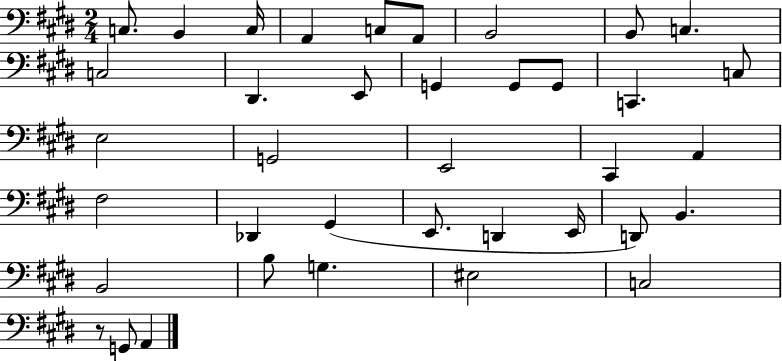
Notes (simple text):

C3/e. B2/q C3/s A2/q C3/e A2/e B2/h B2/e C3/q. C3/h D#2/q. E2/e G2/q G2/e G2/e C2/q. C3/e E3/h G2/h E2/h C#2/q A2/q F#3/h Db2/q G#2/q E2/e. D2/q E2/s D2/e B2/q. B2/h B3/e G3/q. E#3/h C3/h R/e G2/e A2/q